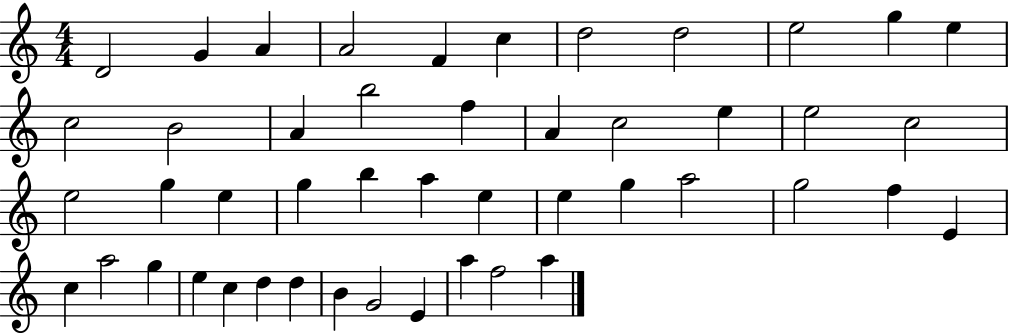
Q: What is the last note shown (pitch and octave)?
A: A5